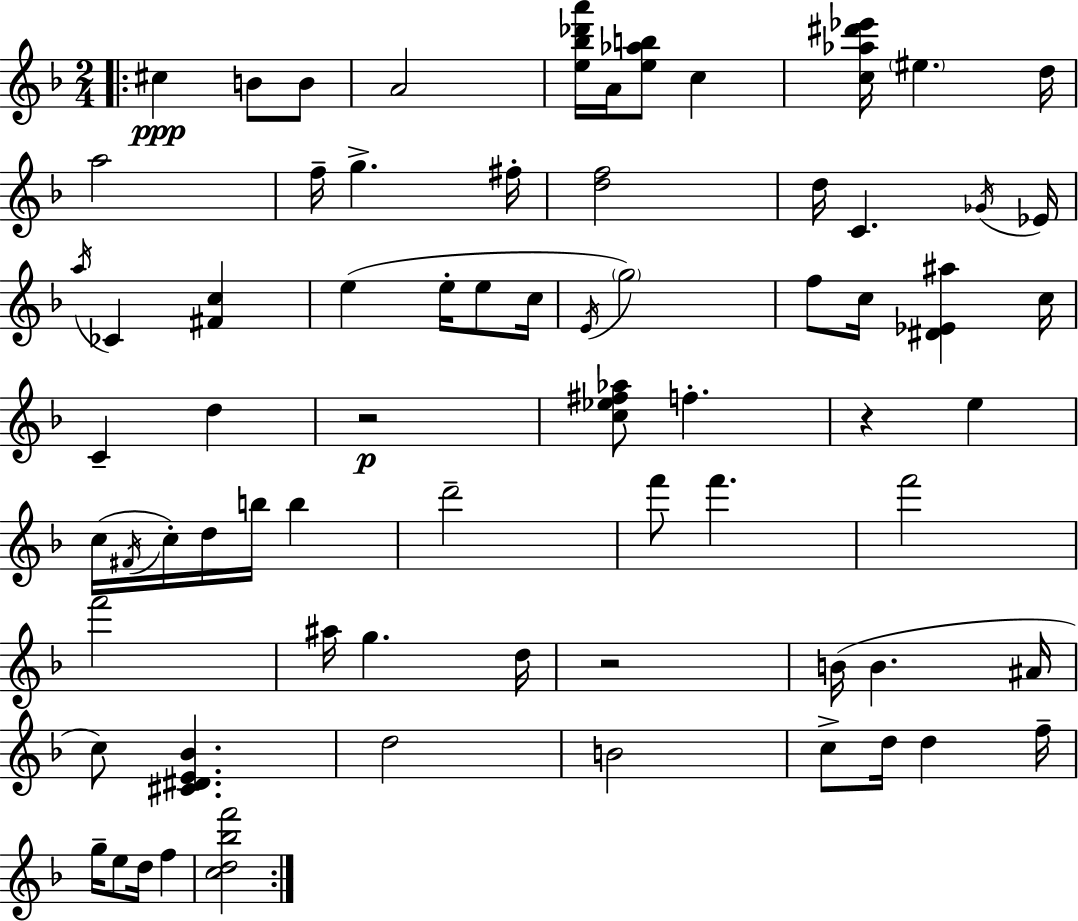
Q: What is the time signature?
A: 2/4